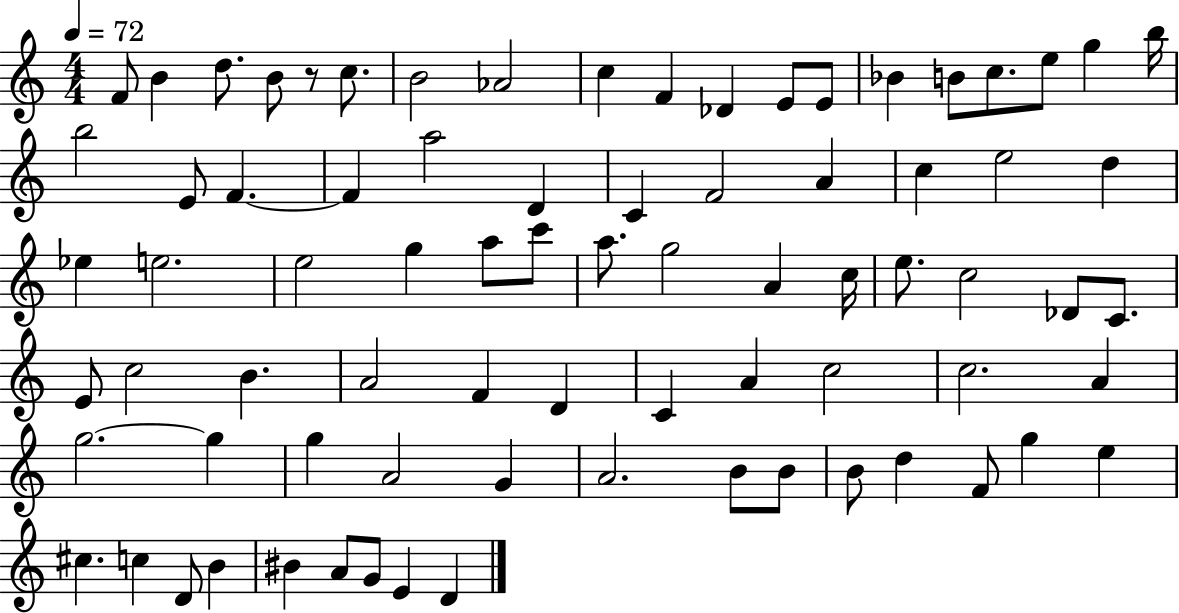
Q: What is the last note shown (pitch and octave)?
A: D4